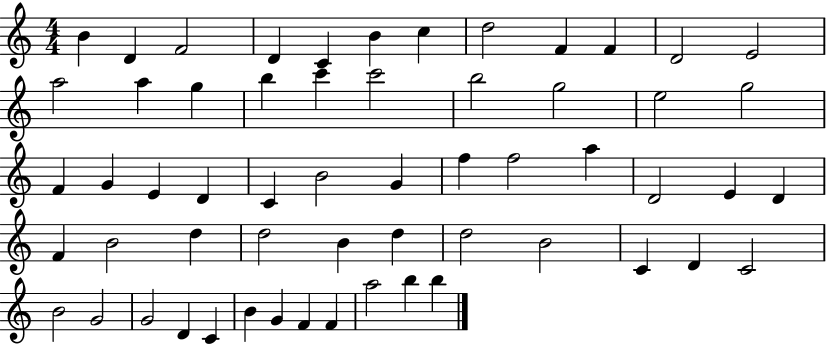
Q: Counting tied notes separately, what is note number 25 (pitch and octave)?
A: E4